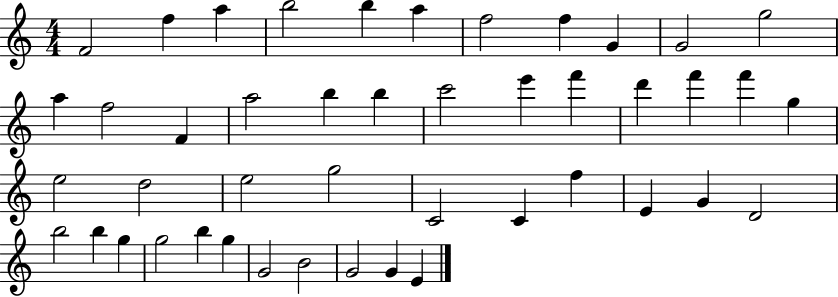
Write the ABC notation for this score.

X:1
T:
M:4/4
L:1/8
K:C
F4 f2 a2 | b4 b2 a2 | f4 f2 G2 | G4 g4 |
a2 f4 F2 | a4 b2 b2 | c'4 e'2 f'2 | d'2 f'2 f'2 g2 |
e4 d4 | e4 g4 | C4 C2 f2 | E2 G2 D4 |
b4 b2 g2 | g4 b2 g2 | G4 B4 | G4 G2 E2 |]